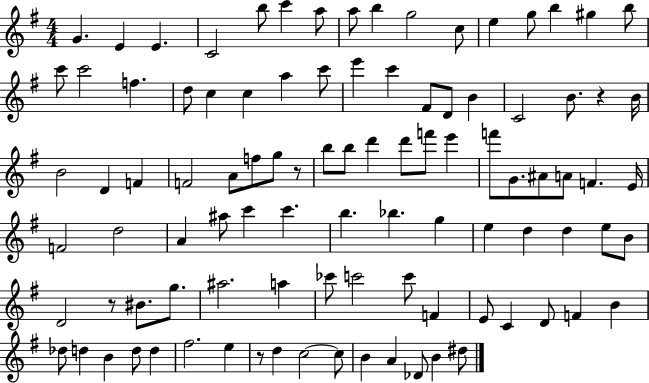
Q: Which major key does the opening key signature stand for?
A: G major